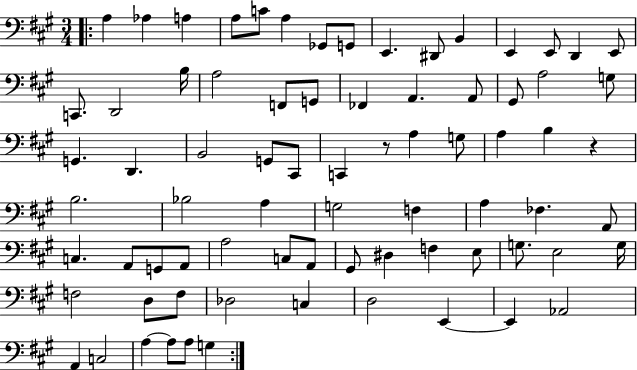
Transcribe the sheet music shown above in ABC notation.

X:1
T:
M:3/4
L:1/8
K:A clef=bass
|: A,2 _A,2 =A,2 | A, =C A,2 _G,, =G,, | E,,3 ^D,, B,,2 | E,,2 E,, D,,2 E,, |
=C,,3/2 D,,4 B,/2 | A,4 =F,, =G,, | _F,,2 A,,3 A,, | G,, A,4 =G, |
=G,,3 D,,3 | B,,4 =G,, C,, | =C,,2 z A,2 =G, | A,2 B,2 z2 |
B,6 | _B,4 A,2 | =G,4 =F,2 | A,2 _F,3 A,, |
=C,3 A,, =G,, A,, | A,4 =C, A,, | G,, ^D,2 =F,2 E, | =G,3/2 E,4 =G,/2 |
=F,4 D, =F, | _D,4 =C,2 | D,4 E,,2- | E,,2 _A,,4 |
A,,2 =C,4 | A,2- A, A, =G,2 :|